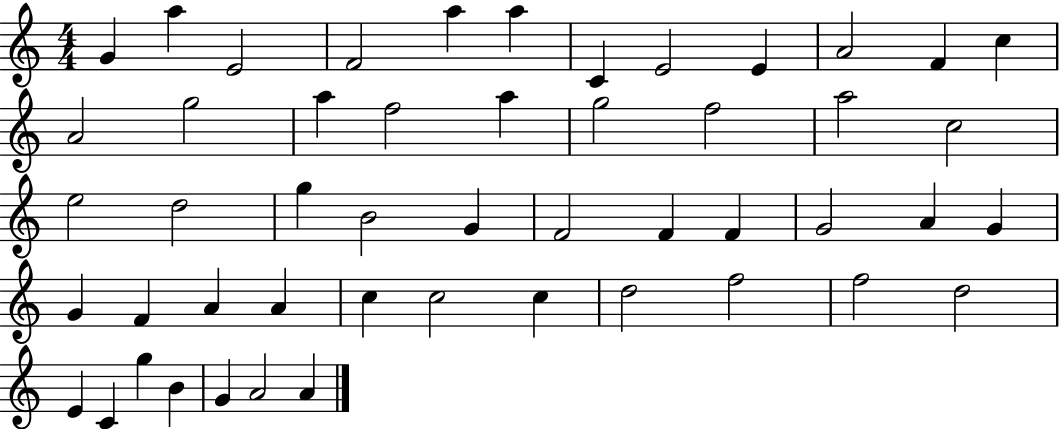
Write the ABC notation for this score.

X:1
T:
M:4/4
L:1/8
K:C
G2 a2 E4 | F4 a2 a2 | C2 E4 E2 | A4 F2 c2 |
A4 g4 | a2 f4 a2 | g4 f4 | a4 c4 |
e4 d4 | g2 B4 G2 | F4 F2 F2 | G4 A2 G2 |
G2 F2 A2 A2 | c2 c4 c2 | d4 f4 | f4 d4 |
E2 C2 g2 B2 | G2 A4 A2 |]